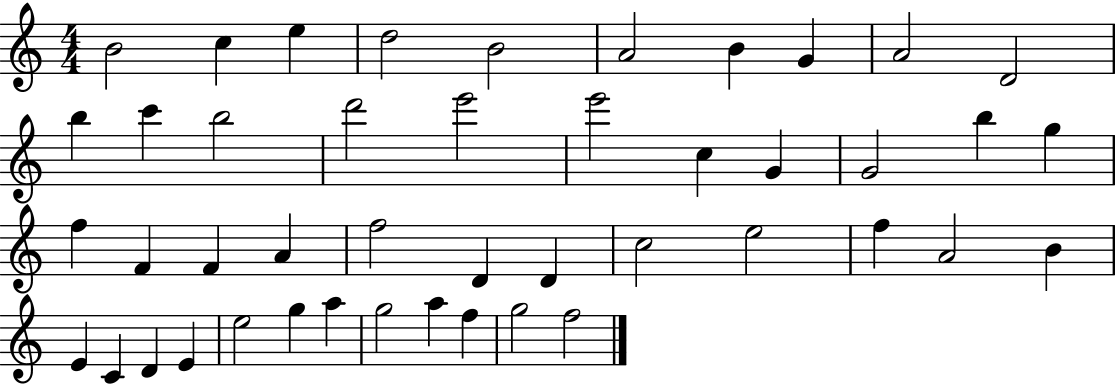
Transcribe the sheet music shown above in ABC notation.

X:1
T:
M:4/4
L:1/8
K:C
B4 c2 e2 | d4 B4 | A4 B2 G2 | A4 D4 |
b2 c'2 b4 | d'4 e'4 | e'4 c2 G2 | G4 b2 g2 |
f2 F2 F2 A2 | f4 D2 D2 | c4 e4 | f2 A4 B2 |
E2 C2 D2 E2 | e4 g2 a2 | g4 a2 f2 | g4 f4 |]